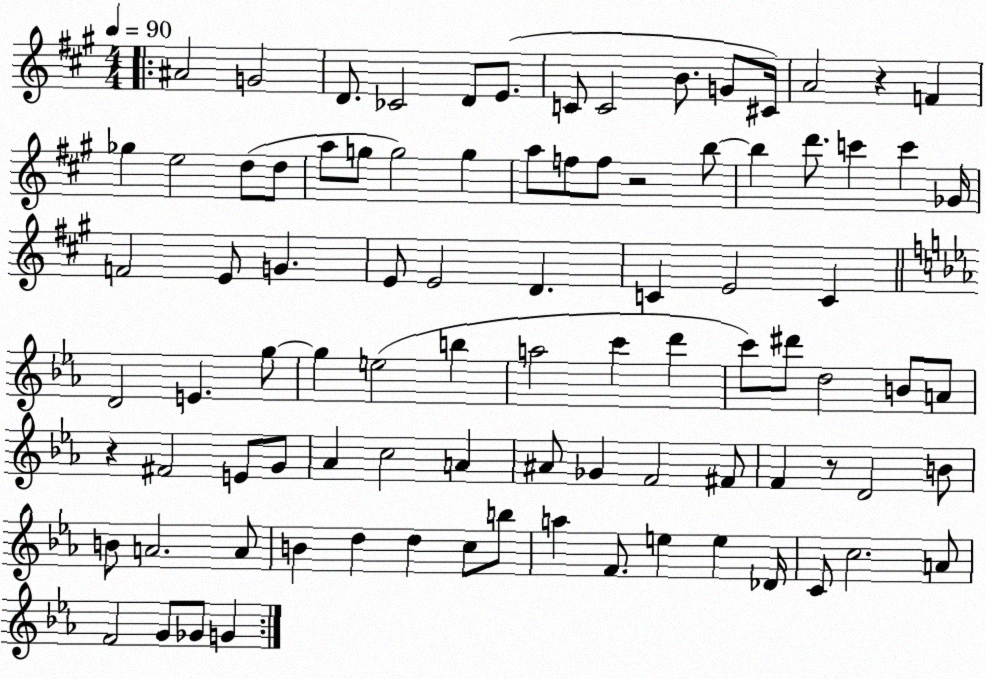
X:1
T:
M:4/4
L:1/8
Q:1/4=90
K:A
|: ^A4 =G4 | D3/2 _C4 D (E3/2 | =C =C4 B3/2 =G ^C/2) | A4 z2 =F2 |
_g2 e4 (d d | a =g =g4) =g2 | a =f =f z4 b- | b2 d'3/2 =c'2 =c'2 _G/2 |
=F4 E =G3 | E E4 D3 | =C2 E4 =C2 ||
K:Eb
D4 =E3 g- | g2 (=e4 =b2 | =a4 c'2 d'2 | c') ^d' =d4 =B =A |
z2 ^F4 =E G | A2 c4 =A2 | ^A _G2 F4 ^F | F2 z D4 =B |
=B =A6 =A | =B2 d2 d2 c =b | =a2 F3/2 =e2 =e2 _D/2 | C c6 =A |
F4 G _G =G2 :|